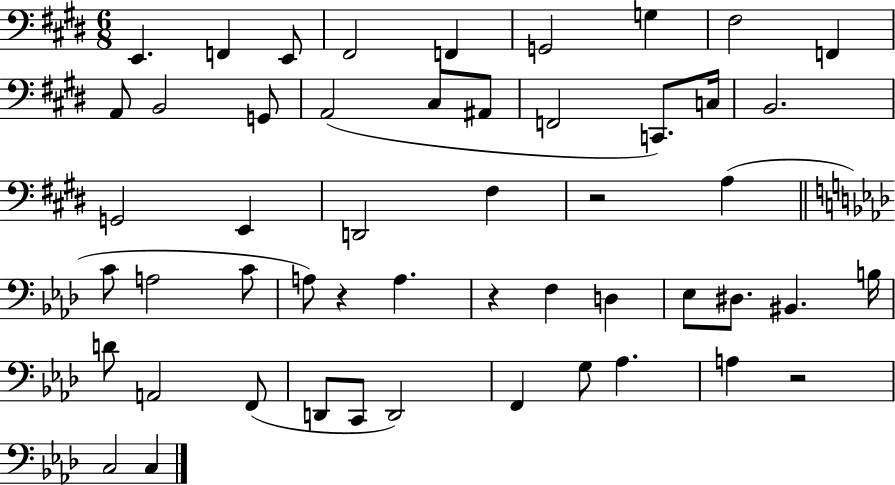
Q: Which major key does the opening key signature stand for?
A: E major